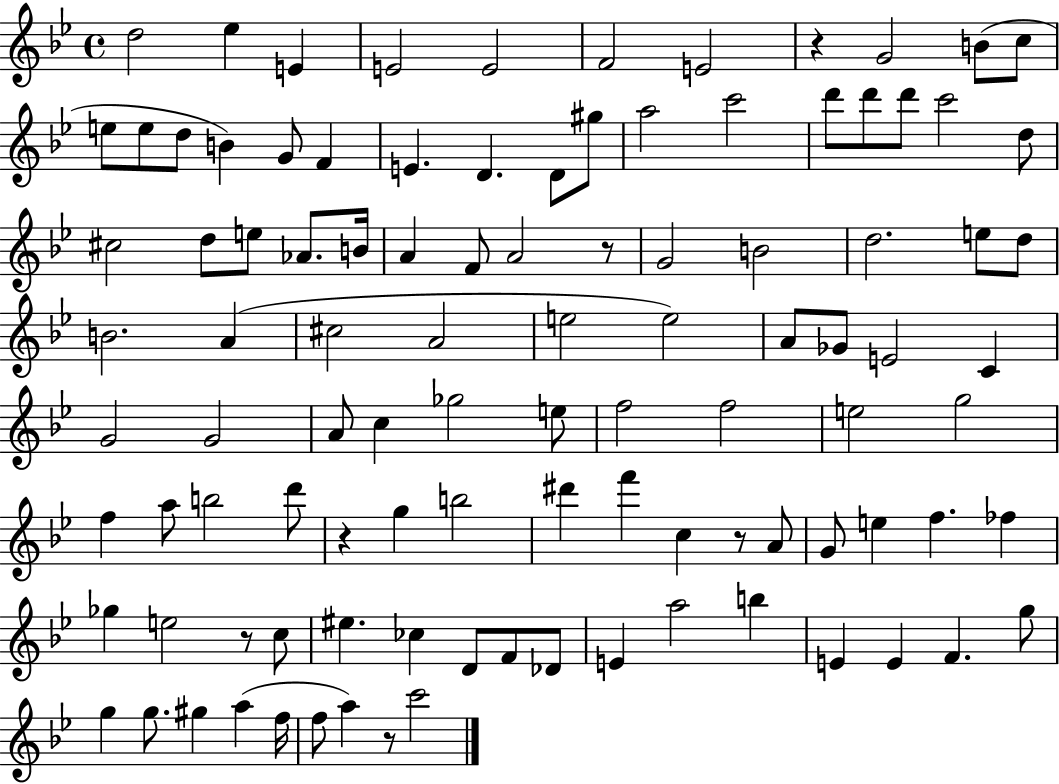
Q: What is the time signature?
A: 4/4